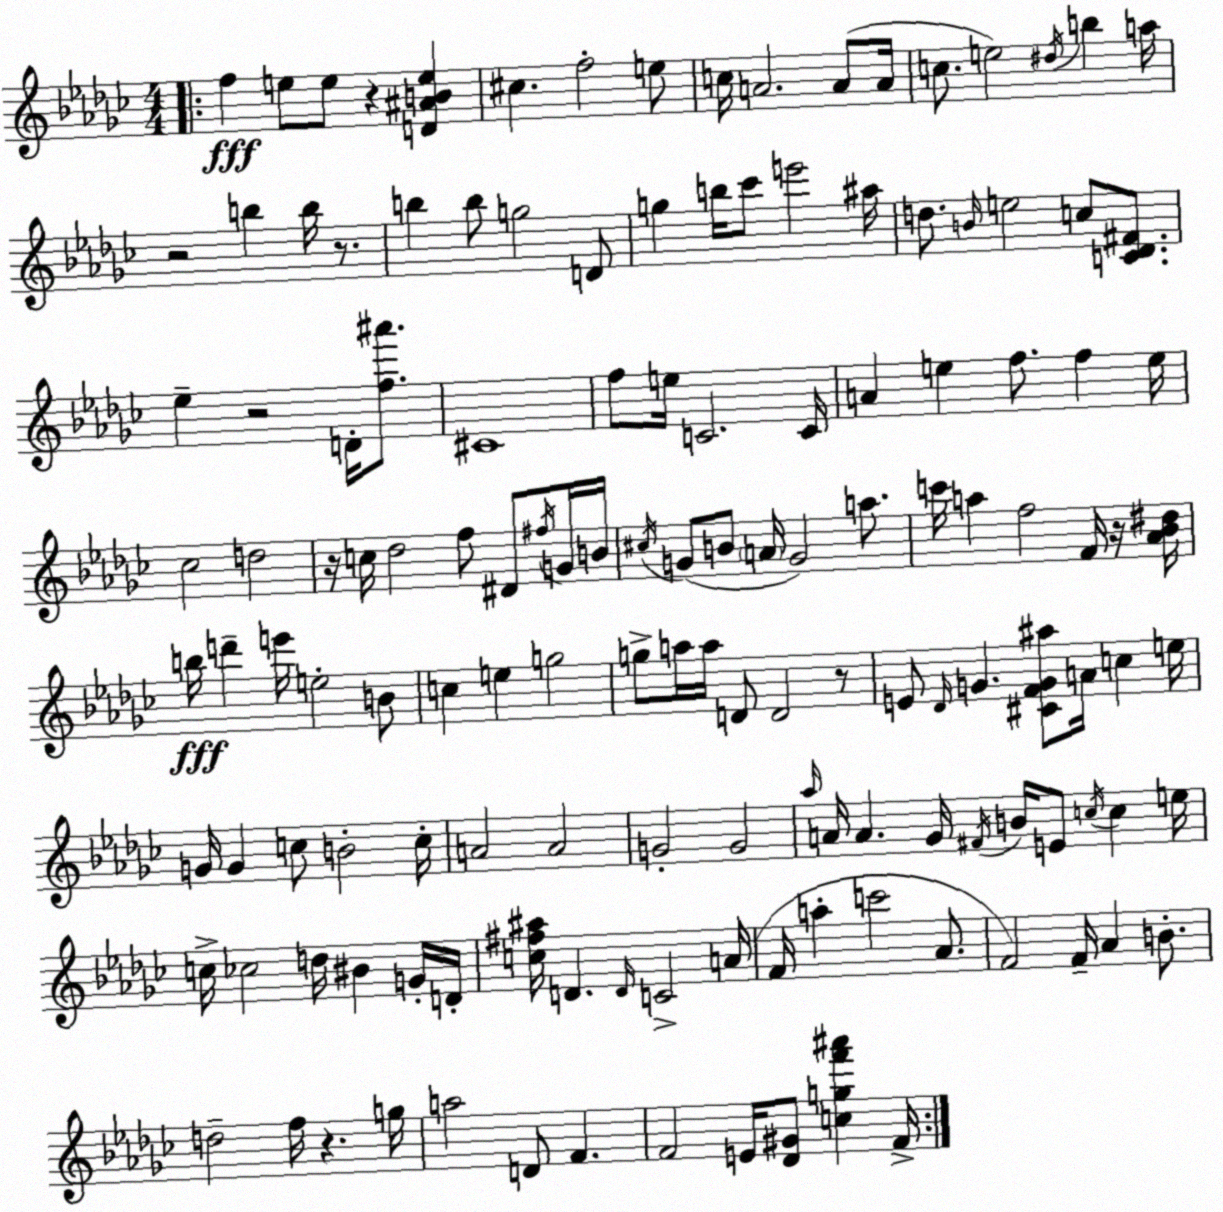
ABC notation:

X:1
T:
M:4/4
L:1/8
K:Ebm
|: !fff!f2 =e =e z2 [=D^A=B=e]2 | ^c3 .f4 =e | =c/2 =A6 (=A =A/2 | =c3/2 =e4) {/^d/2} =b2 =a/2 |
z4 =b2 =b/2 z3/2 | =b2 =b =g4 =D | =g2 =b/2 c' =e'4 ^a/2 | =d3/2 {=B/2} =e4 =c [=C_D^F]3/2 |
!tenuto!e2 z4 .=D/2 [f^a']3/2 | ^C8 | f =e/2 =C6 =C/2 | =A2 =e2 f3/2 f2 =e/2 |
c4 =d4 | z/2 =c/2 d4 f ^D {/^f/2} =G/2 =B/2 | {/^c/2} (=G =B =A/2 =G4) =a3/2 | =c'/2 =a2 f4 F/2 z/2 [_AB^d]/2 |
!fff!=b/2 !tenuto!=d'2 =e'/2 .=e4 =B | =c2 =e2 =g4 | !accent!=g =a/2 =a/2 =D =D4 z | =E {D/2} =G3 [^CF=G^a] =A/2 =c2 =e/2 |
=G/2 =G2 =c .=B4 .=c/2 | =A4 =A4 | .=G4 =G4 | {a/2} =A/2 =A3 G/2 {/^F/2} =B/2 =E {/=c/2} =c2 =e/2 |
!accent!=c/2 _c4 =d/2 ^B2 .=G/2 .=D/2 | [=c^f^a]/2 =D3 {=D/2} !accent!=C4 (=A/2 | F/2 .=a2 =c'4 _A3/2 | F4) !tenuto!F/2 A2 .=B3/2 |
!tenuto!=d4 f/2 z3 =g/2 | =a4 =D F3 | F4 =E/2 [D^G] [=c=gf'^a']2 !accent!F/2 :|